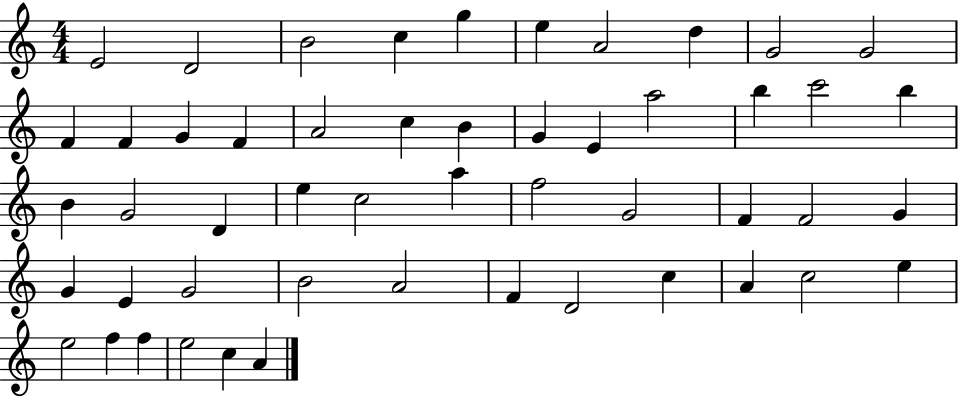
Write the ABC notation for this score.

X:1
T:
M:4/4
L:1/8
K:C
E4 D4 | B4 c2 g2 | e2 A4 d2 | G4 G4 |
F2 F2 G2 F2 | A4 c2 B2 | G2 E2 a4 | b2 c'4 b2 |
B2 G4 D2 | e2 c4 a2 | f4 G4 | F2 F4 G2 |
G2 E2 G4 | B4 A4 | F2 D4 c2 | A2 c4 e2 |
e4 f2 f2 | e4 c2 A2 |]